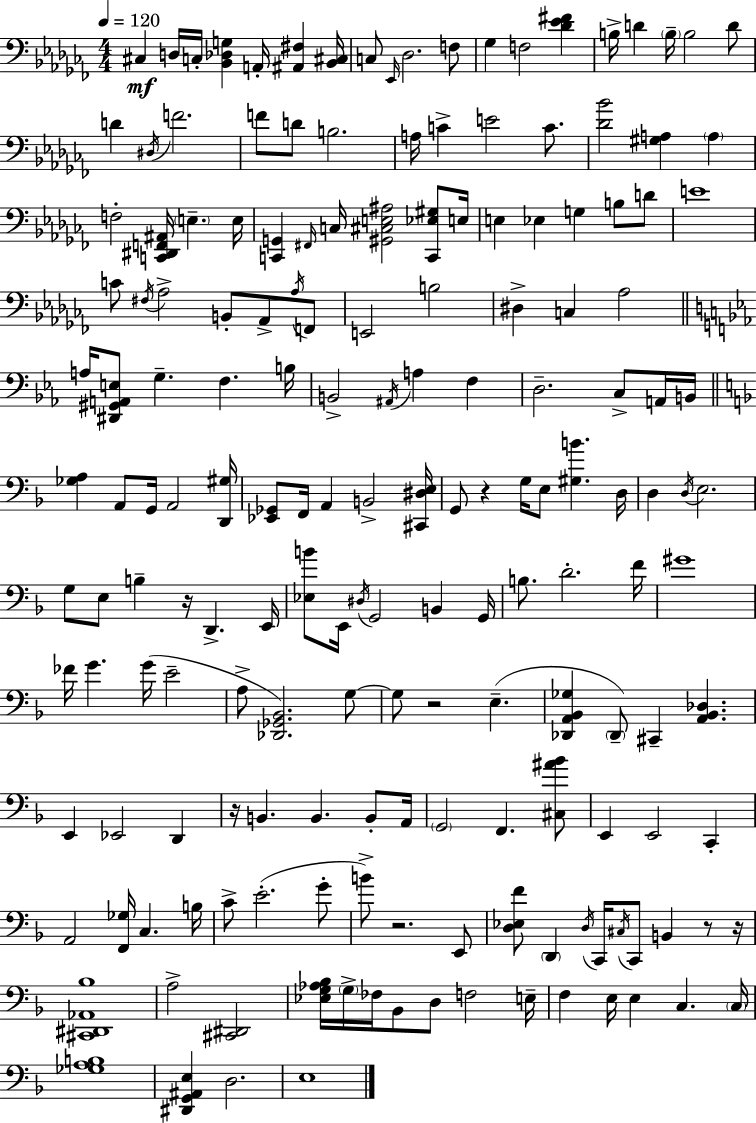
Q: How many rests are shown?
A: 7